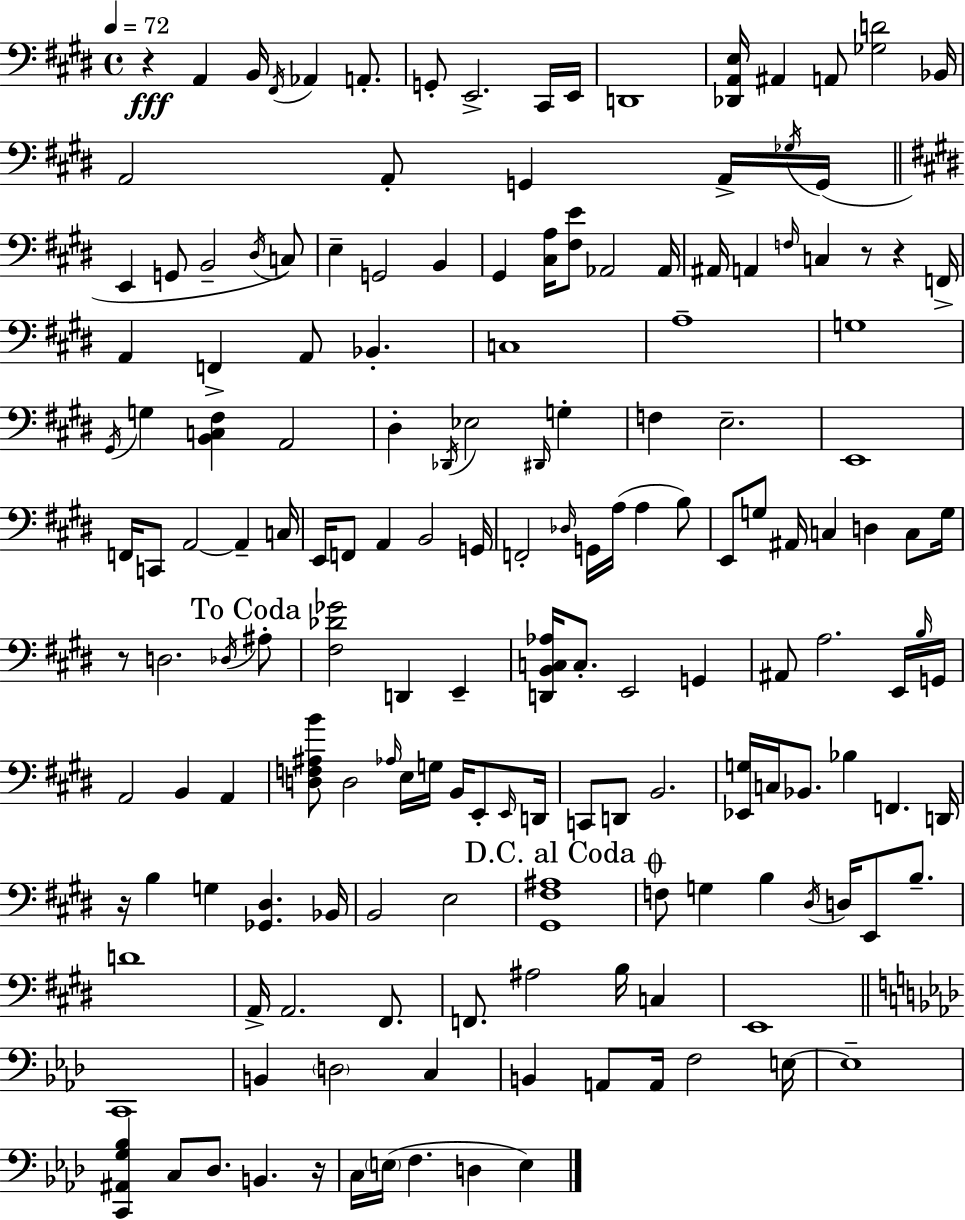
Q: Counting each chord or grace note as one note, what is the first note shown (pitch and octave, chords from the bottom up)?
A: A2